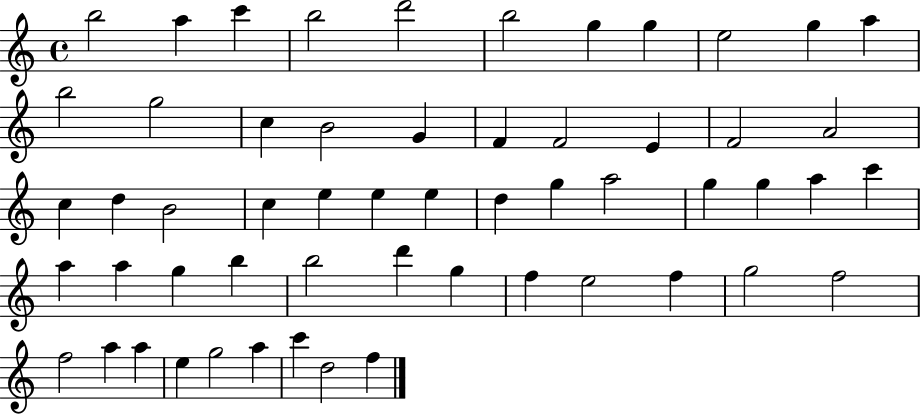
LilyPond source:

{
  \clef treble
  \time 4/4
  \defaultTimeSignature
  \key c \major
  b''2 a''4 c'''4 | b''2 d'''2 | b''2 g''4 g''4 | e''2 g''4 a''4 | \break b''2 g''2 | c''4 b'2 g'4 | f'4 f'2 e'4 | f'2 a'2 | \break c''4 d''4 b'2 | c''4 e''4 e''4 e''4 | d''4 g''4 a''2 | g''4 g''4 a''4 c'''4 | \break a''4 a''4 g''4 b''4 | b''2 d'''4 g''4 | f''4 e''2 f''4 | g''2 f''2 | \break f''2 a''4 a''4 | e''4 g''2 a''4 | c'''4 d''2 f''4 | \bar "|."
}